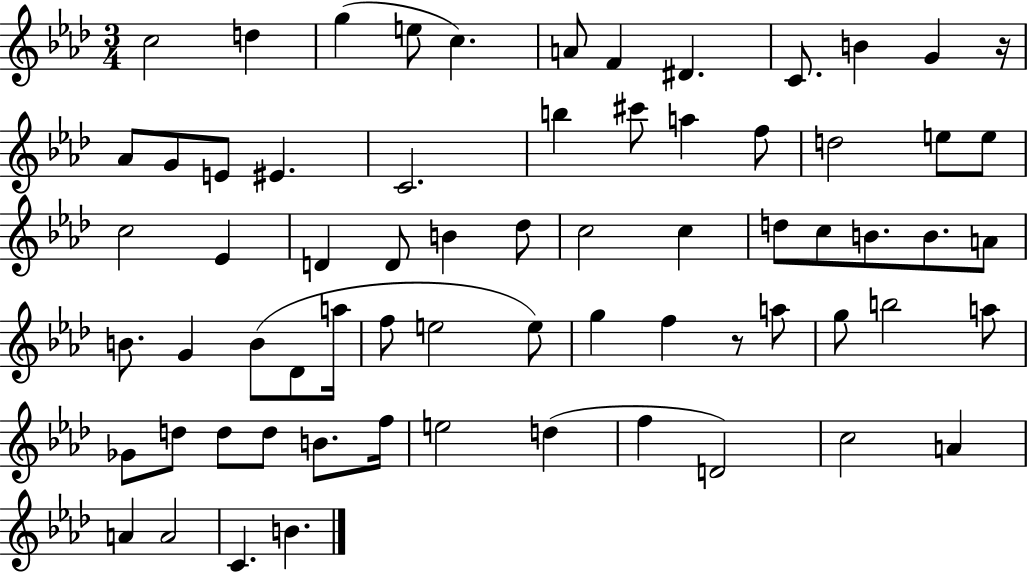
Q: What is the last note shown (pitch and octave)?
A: B4